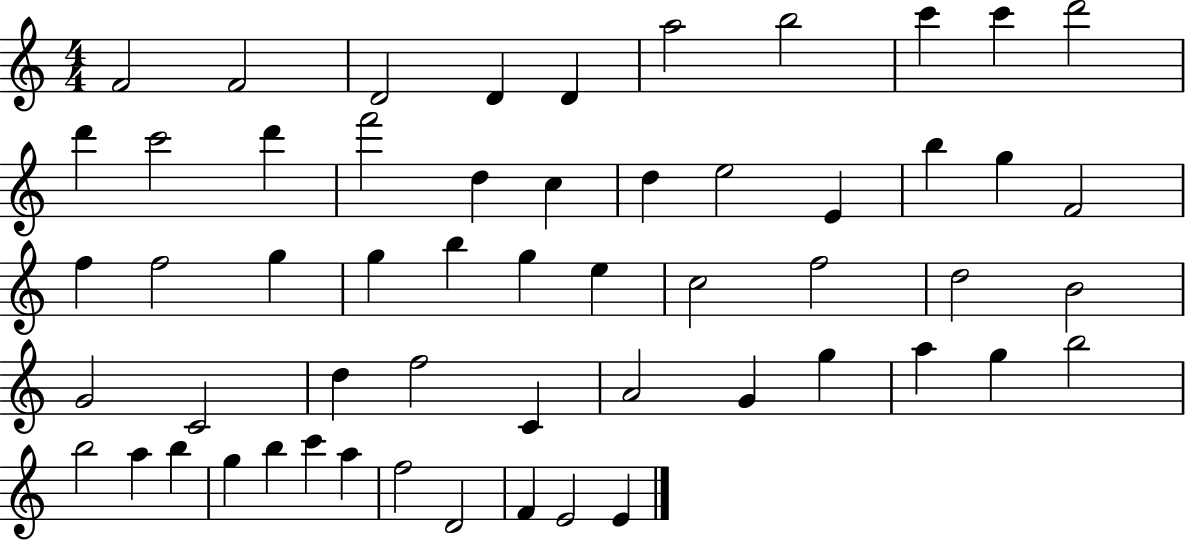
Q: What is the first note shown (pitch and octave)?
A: F4